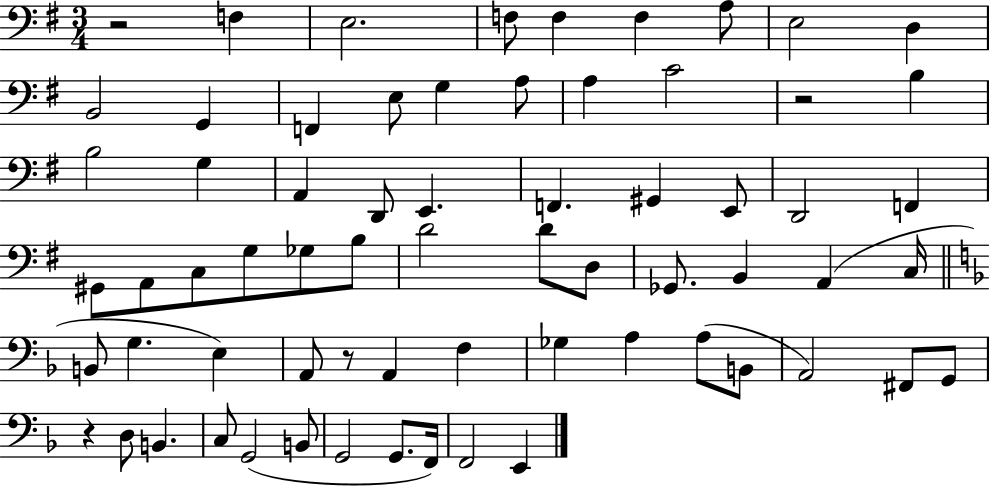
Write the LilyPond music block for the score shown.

{
  \clef bass
  \numericTimeSignature
  \time 3/4
  \key g \major
  r2 f4 | e2. | f8 f4 f4 a8 | e2 d4 | \break b,2 g,4 | f,4 e8 g4 a8 | a4 c'2 | r2 b4 | \break b2 g4 | a,4 d,8 e,4. | f,4. gis,4 e,8 | d,2 f,4 | \break gis,8 a,8 c8 g8 ges8 b8 | d'2 d'8 d8 | ges,8. b,4 a,4( c16 | \bar "||" \break \key f \major b,8 g4. e4) | a,8 r8 a,4 f4 | ges4 a4 a8( b,8 | a,2) fis,8 g,8 | \break r4 d8 b,4. | c8 g,2( b,8 | g,2 g,8. f,16) | f,2 e,4 | \break \bar "|."
}